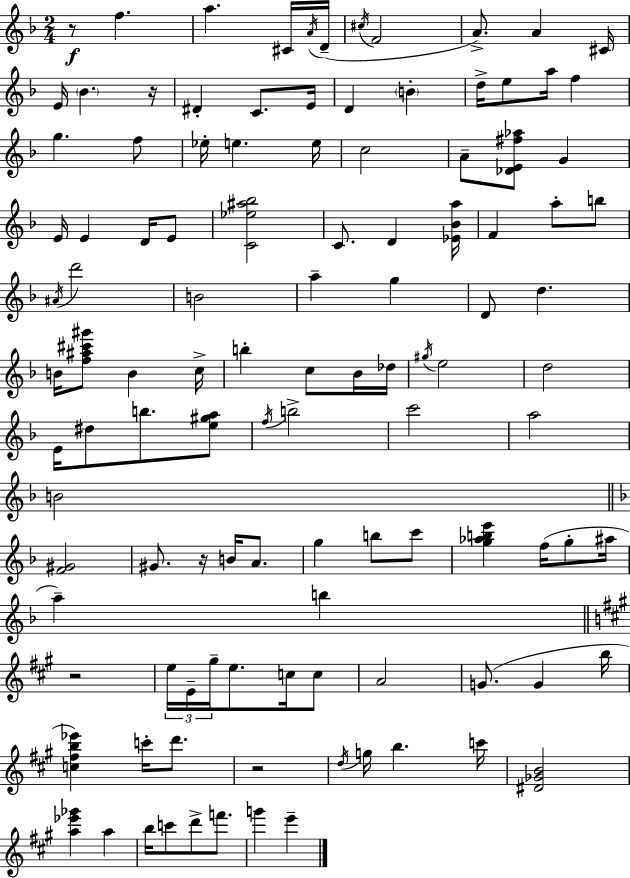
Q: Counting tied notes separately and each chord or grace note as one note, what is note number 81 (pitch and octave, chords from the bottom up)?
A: B5